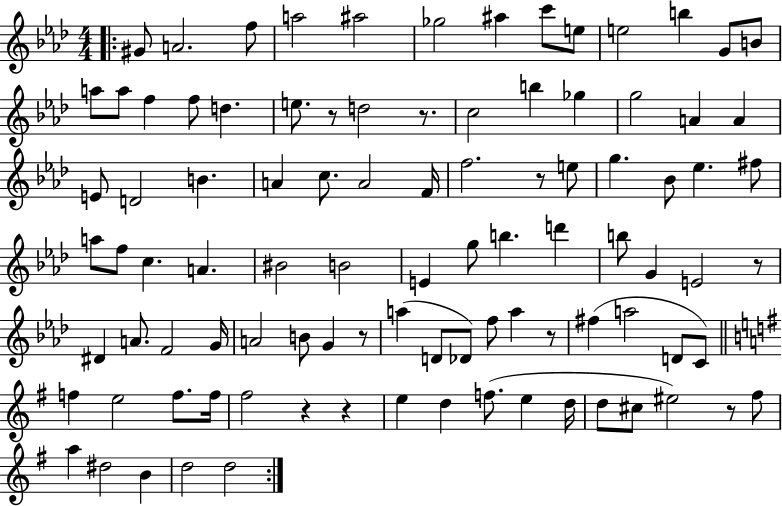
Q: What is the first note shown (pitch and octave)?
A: G#4